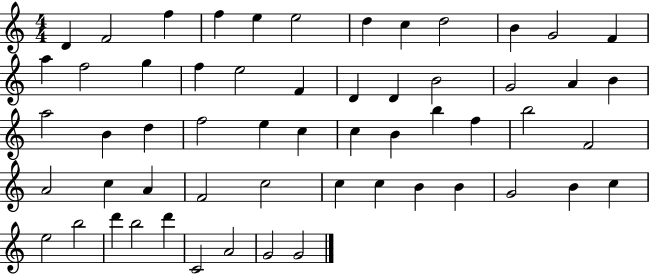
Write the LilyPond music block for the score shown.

{
  \clef treble
  \numericTimeSignature
  \time 4/4
  \key c \major
  d'4 f'2 f''4 | f''4 e''4 e''2 | d''4 c''4 d''2 | b'4 g'2 f'4 | \break a''4 f''2 g''4 | f''4 e''2 f'4 | d'4 d'4 b'2 | g'2 a'4 b'4 | \break a''2 b'4 d''4 | f''2 e''4 c''4 | c''4 b'4 b''4 f''4 | b''2 f'2 | \break a'2 c''4 a'4 | f'2 c''2 | c''4 c''4 b'4 b'4 | g'2 b'4 c''4 | \break e''2 b''2 | d'''4 b''2 d'''4 | c'2 a'2 | g'2 g'2 | \break \bar "|."
}